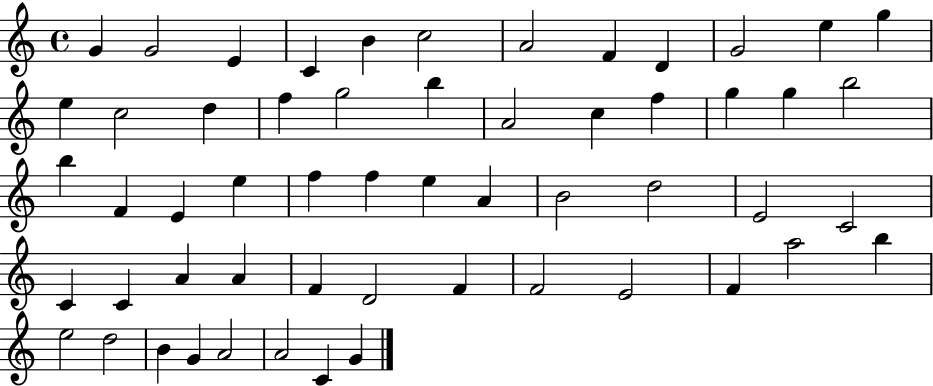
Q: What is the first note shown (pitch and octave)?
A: G4